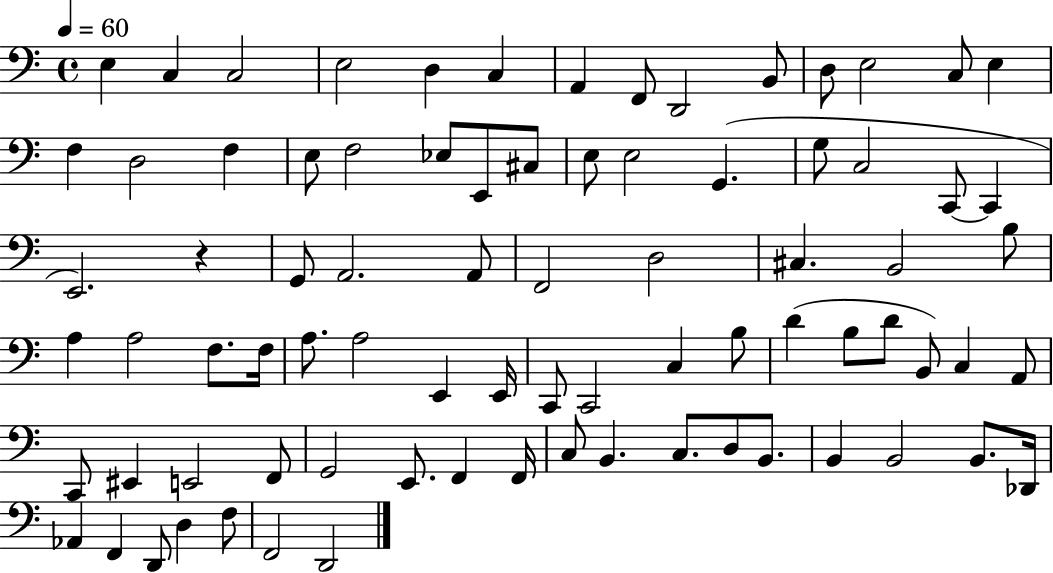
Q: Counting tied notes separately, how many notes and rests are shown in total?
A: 81